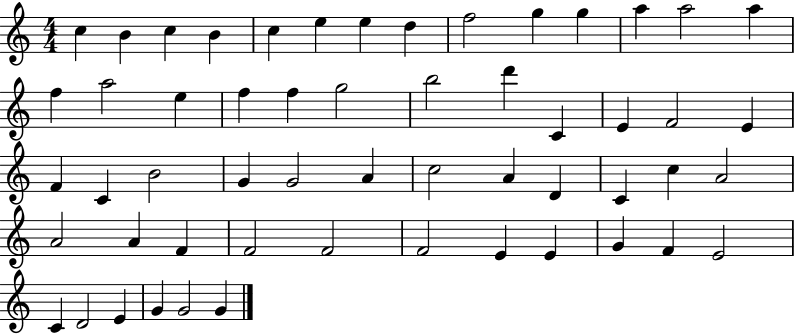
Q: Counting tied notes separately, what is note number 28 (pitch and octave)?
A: C4